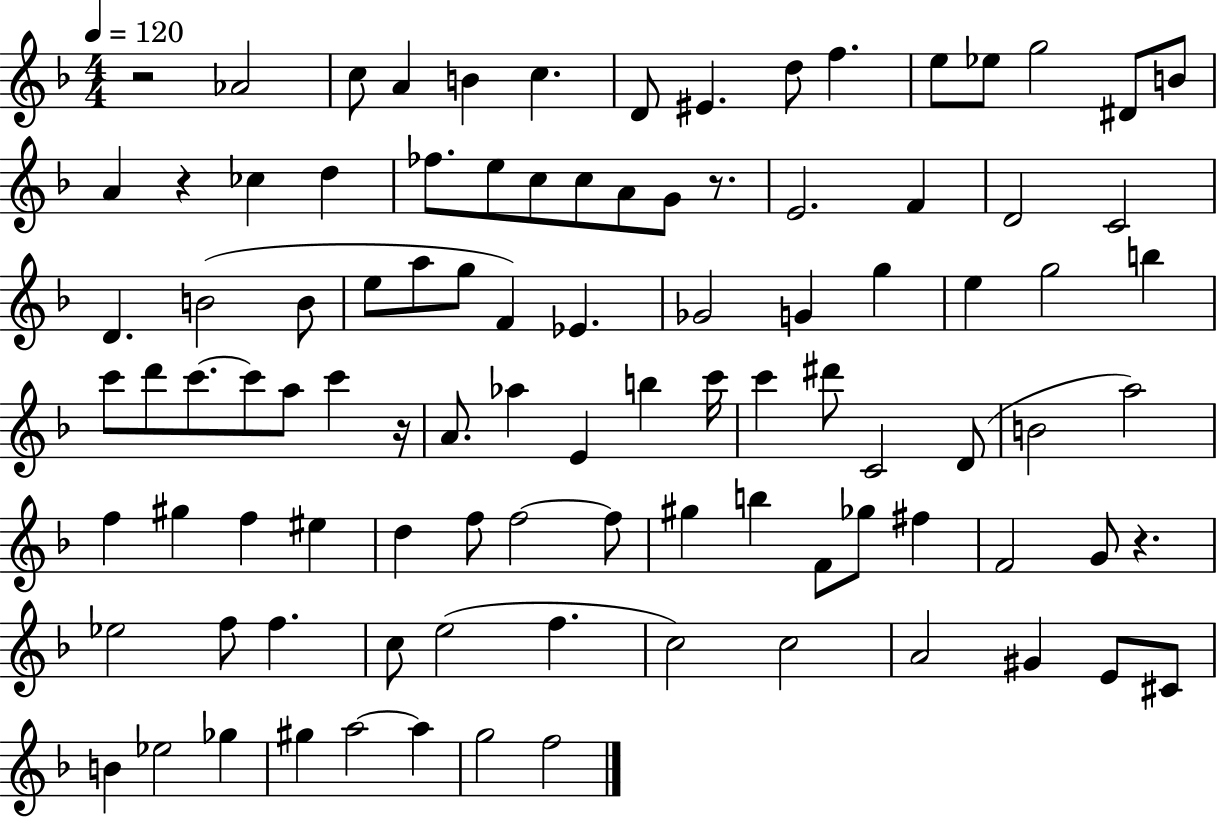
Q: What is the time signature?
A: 4/4